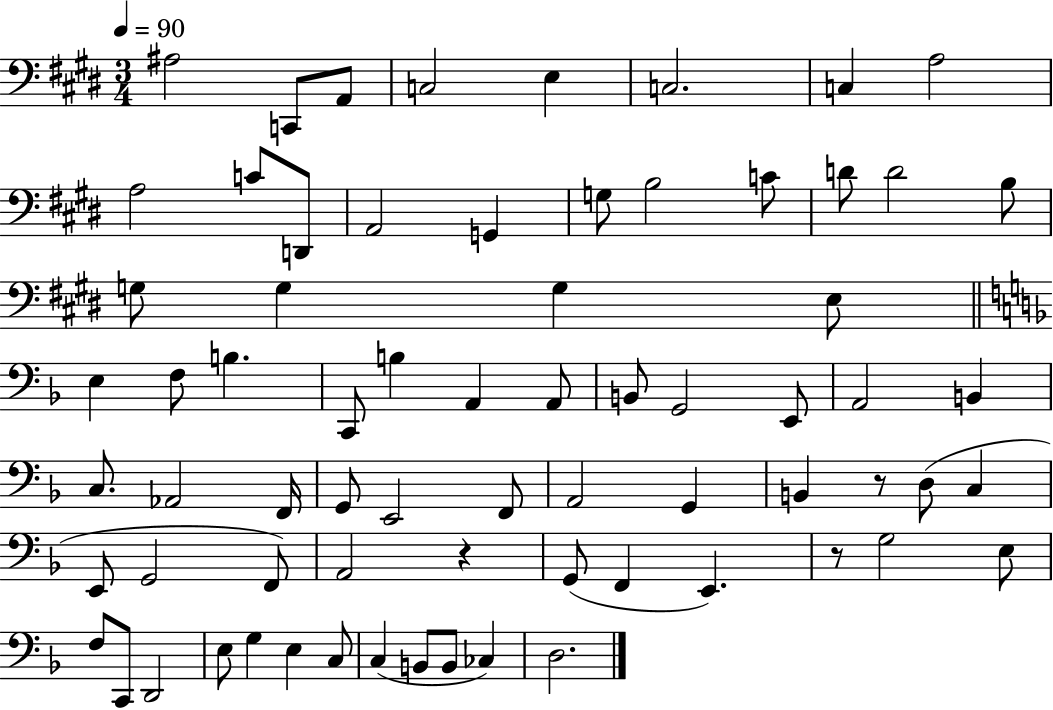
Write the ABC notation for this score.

X:1
T:
M:3/4
L:1/8
Q:1/4=90
K:E clef=bass
^A,4 =C,, =A,, | =C,4 E,2 | =C,6 | =C,2 A,4 |
A,4 =C =D,, | A,,4 =G,,2 | =G, B,4 =C | =D =D4 B, |
=G, =G,2 =G,2 E, ||
K:Dm clef=bass
E,2 F, =B,3 | C,, =B,2 A,,2 A,, | =B,, G,,4 E,, | A,,4 =B,,2 |
C,3/2 _A,,4 F,,/2 | G,, E,,4 F,, | A,,4 G,,2 | =B,,2 z (D, C,2 |
E,, G,,4 F,,) | A,,4 z2 | (G,, F,,2 E,,3) | z G,4 E, |
F, C,, D,,4 | E, G,2 E,2 C, | (C,2 =B,, =B,, _C,2) | D,6 |]